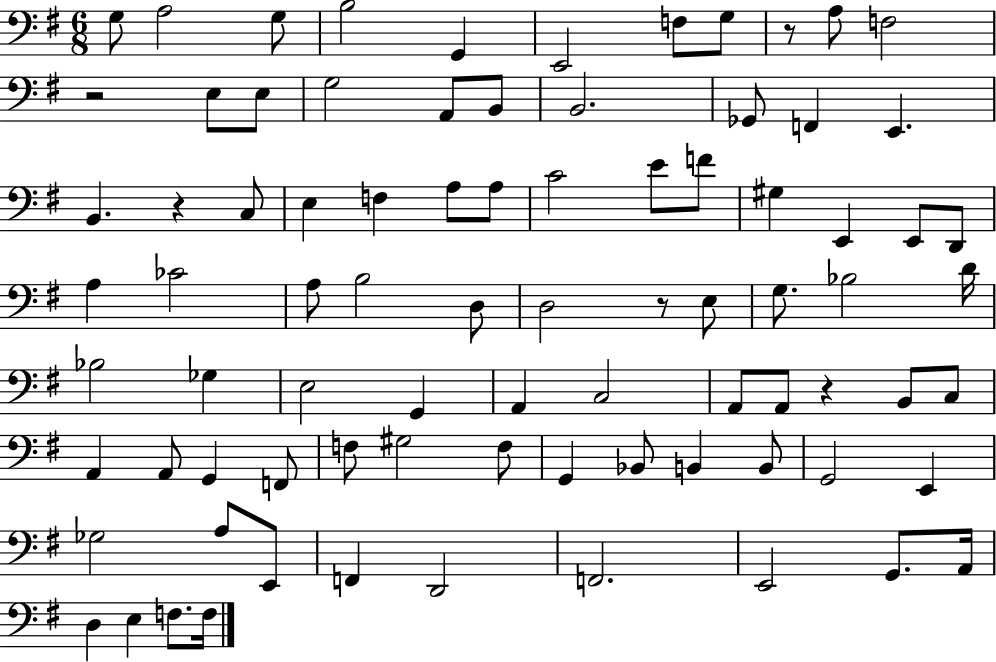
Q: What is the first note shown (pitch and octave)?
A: G3